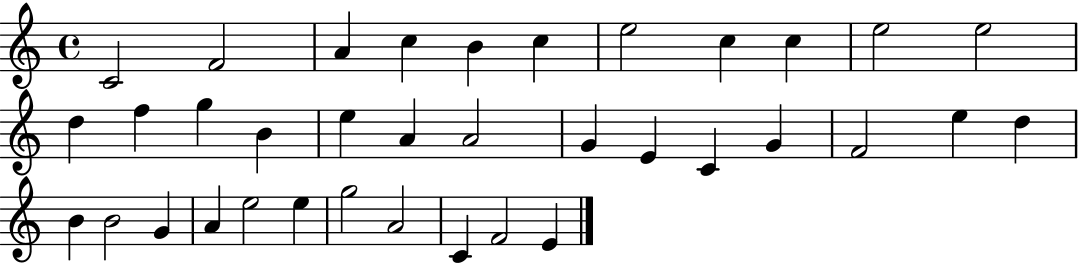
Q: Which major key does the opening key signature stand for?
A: C major